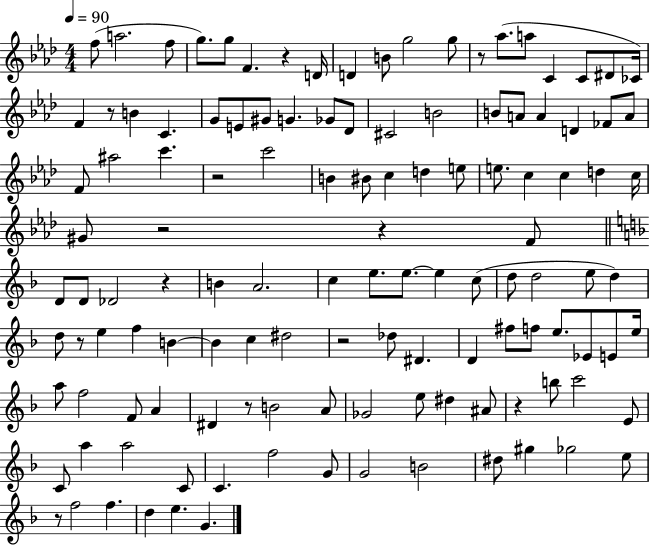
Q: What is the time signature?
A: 4/4